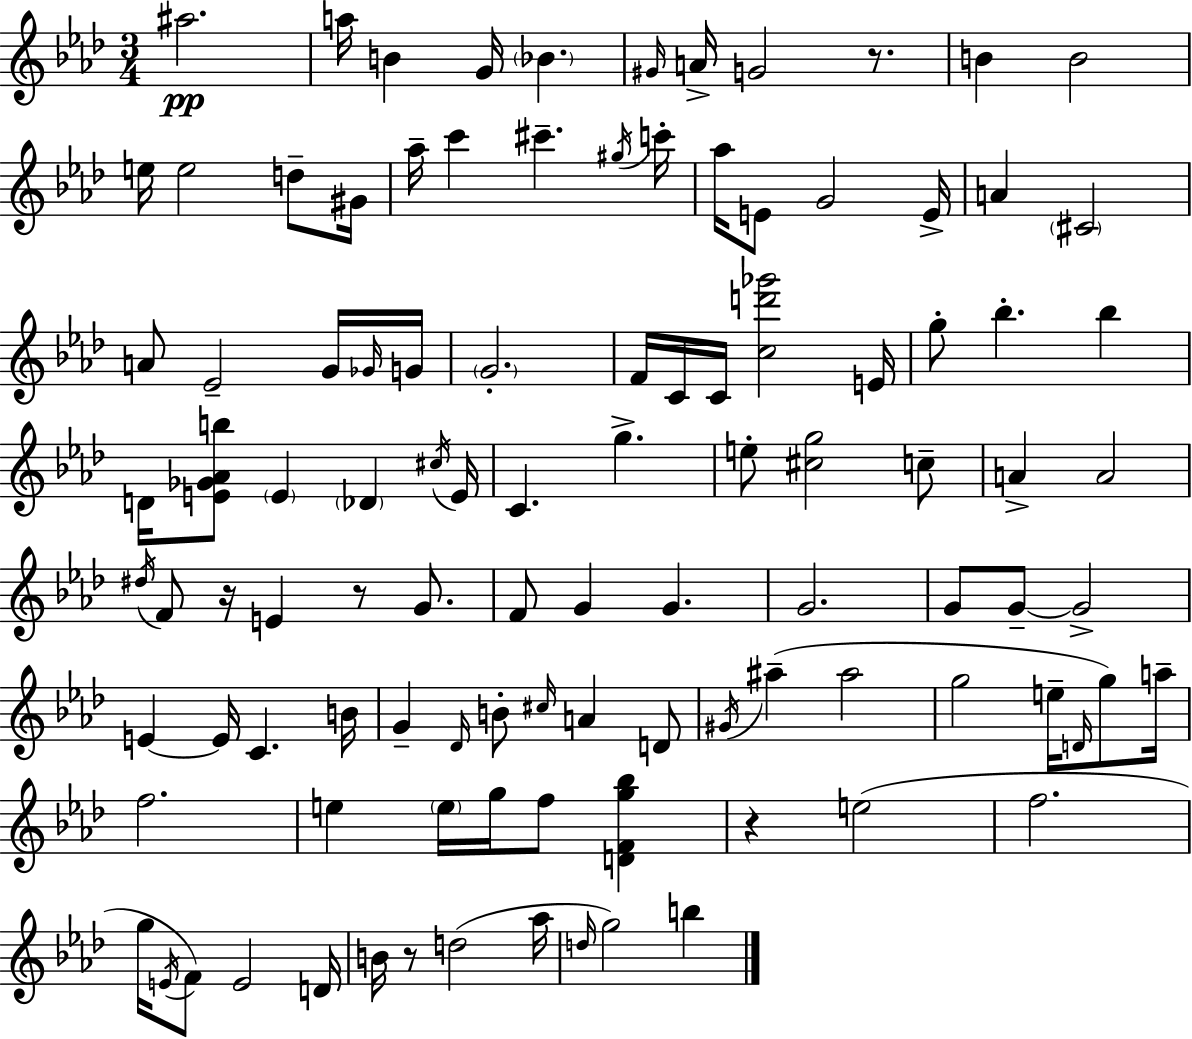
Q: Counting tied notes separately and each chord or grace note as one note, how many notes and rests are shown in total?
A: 105